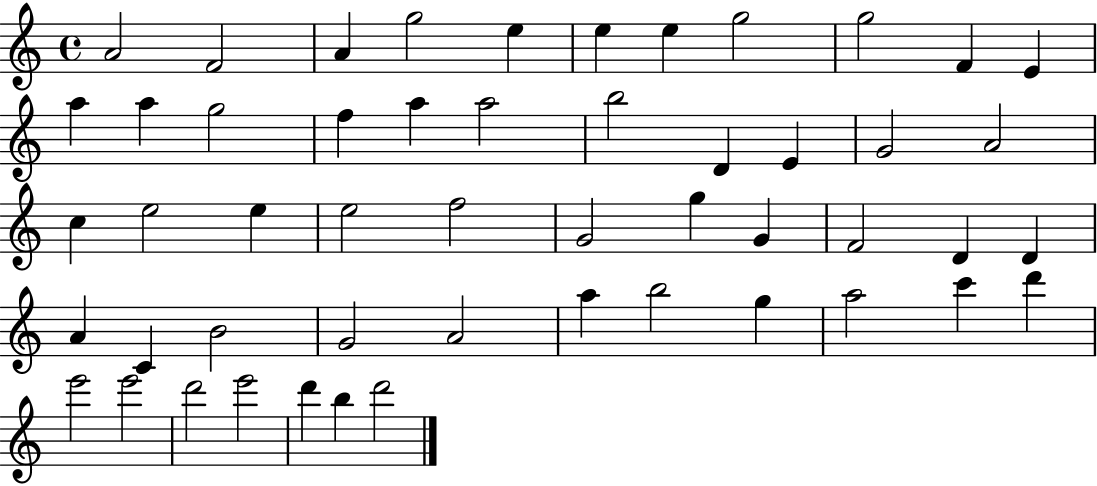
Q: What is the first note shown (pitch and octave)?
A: A4